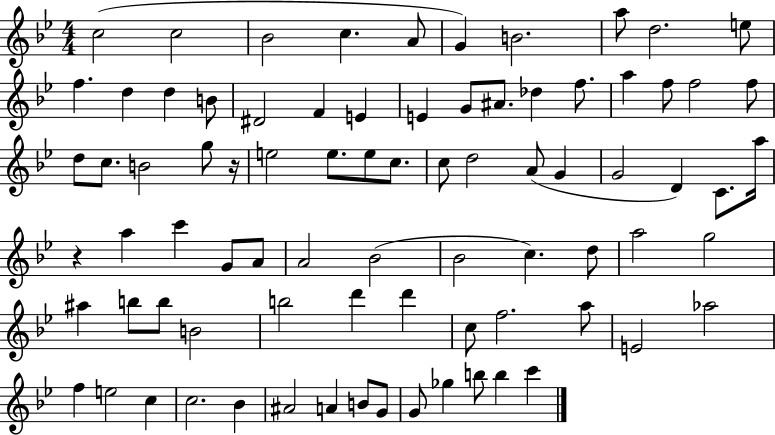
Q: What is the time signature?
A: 4/4